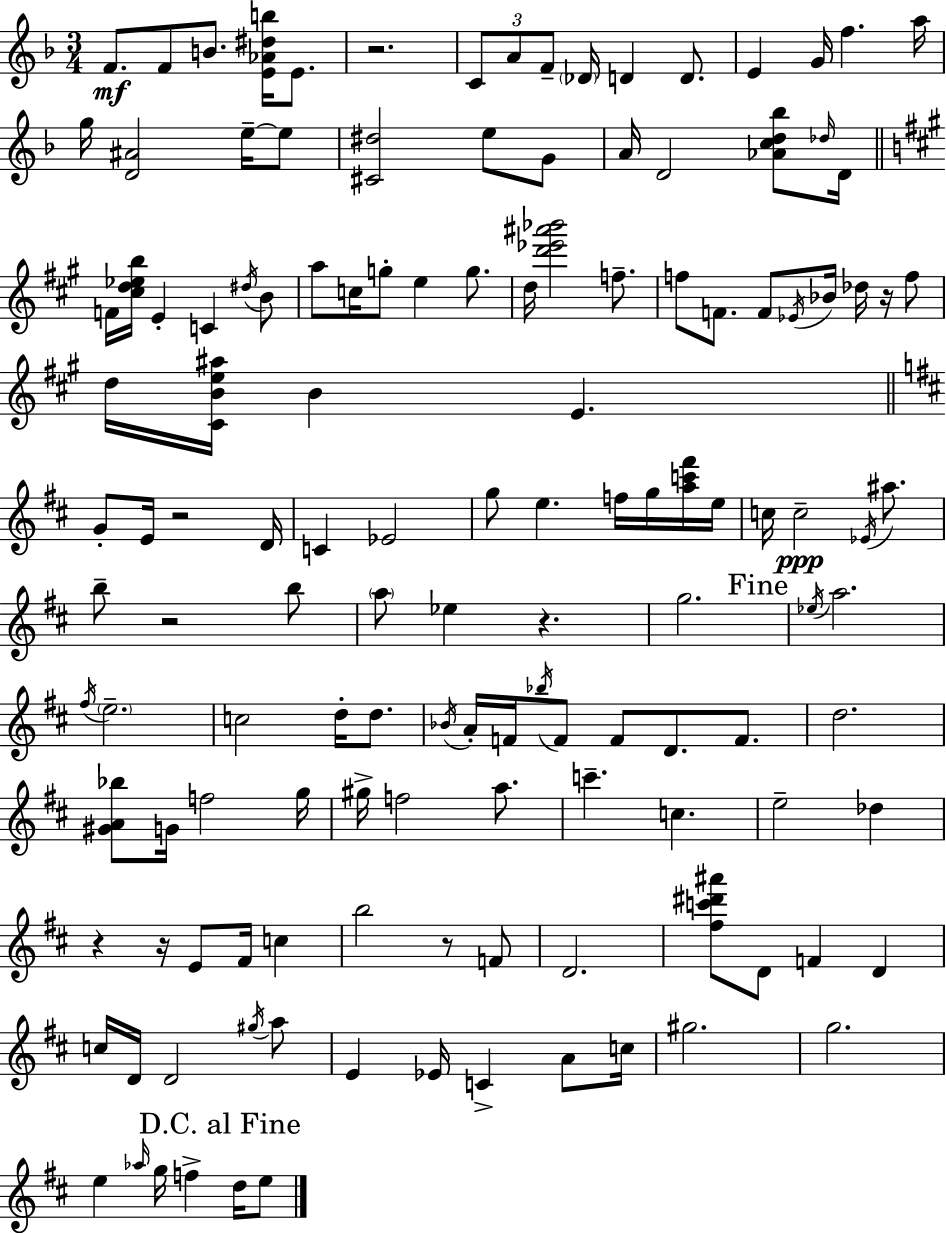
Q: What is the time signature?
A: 3/4